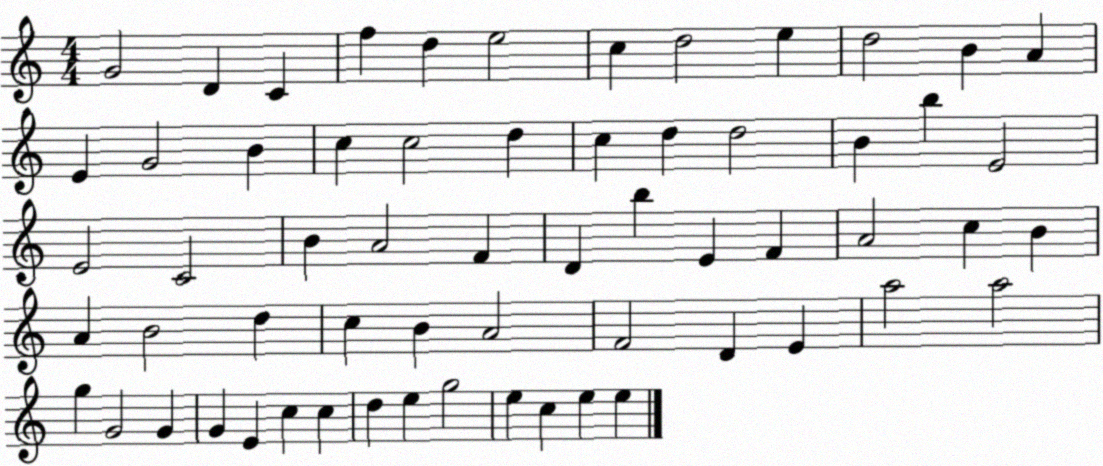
X:1
T:
M:4/4
L:1/8
K:C
G4 D2 C2 | f2 d2 e4 | c2 d4 e2 | d4 B2 A2 |
E2 G4 B2 | c2 c4 d2 | c2 d2 d4 | B2 b2 E4 |
E4 C4 | B2 A4 F2 | D2 b2 E2 F2 | A4 c2 B2 |
A2 B4 d2 | c2 B2 A4 | F4 D2 E2 | a4 a4 |
g2 G4 G2 | G2 E2 c2 c2 | d2 e2 g4 | e2 c2 e2 e2 |]